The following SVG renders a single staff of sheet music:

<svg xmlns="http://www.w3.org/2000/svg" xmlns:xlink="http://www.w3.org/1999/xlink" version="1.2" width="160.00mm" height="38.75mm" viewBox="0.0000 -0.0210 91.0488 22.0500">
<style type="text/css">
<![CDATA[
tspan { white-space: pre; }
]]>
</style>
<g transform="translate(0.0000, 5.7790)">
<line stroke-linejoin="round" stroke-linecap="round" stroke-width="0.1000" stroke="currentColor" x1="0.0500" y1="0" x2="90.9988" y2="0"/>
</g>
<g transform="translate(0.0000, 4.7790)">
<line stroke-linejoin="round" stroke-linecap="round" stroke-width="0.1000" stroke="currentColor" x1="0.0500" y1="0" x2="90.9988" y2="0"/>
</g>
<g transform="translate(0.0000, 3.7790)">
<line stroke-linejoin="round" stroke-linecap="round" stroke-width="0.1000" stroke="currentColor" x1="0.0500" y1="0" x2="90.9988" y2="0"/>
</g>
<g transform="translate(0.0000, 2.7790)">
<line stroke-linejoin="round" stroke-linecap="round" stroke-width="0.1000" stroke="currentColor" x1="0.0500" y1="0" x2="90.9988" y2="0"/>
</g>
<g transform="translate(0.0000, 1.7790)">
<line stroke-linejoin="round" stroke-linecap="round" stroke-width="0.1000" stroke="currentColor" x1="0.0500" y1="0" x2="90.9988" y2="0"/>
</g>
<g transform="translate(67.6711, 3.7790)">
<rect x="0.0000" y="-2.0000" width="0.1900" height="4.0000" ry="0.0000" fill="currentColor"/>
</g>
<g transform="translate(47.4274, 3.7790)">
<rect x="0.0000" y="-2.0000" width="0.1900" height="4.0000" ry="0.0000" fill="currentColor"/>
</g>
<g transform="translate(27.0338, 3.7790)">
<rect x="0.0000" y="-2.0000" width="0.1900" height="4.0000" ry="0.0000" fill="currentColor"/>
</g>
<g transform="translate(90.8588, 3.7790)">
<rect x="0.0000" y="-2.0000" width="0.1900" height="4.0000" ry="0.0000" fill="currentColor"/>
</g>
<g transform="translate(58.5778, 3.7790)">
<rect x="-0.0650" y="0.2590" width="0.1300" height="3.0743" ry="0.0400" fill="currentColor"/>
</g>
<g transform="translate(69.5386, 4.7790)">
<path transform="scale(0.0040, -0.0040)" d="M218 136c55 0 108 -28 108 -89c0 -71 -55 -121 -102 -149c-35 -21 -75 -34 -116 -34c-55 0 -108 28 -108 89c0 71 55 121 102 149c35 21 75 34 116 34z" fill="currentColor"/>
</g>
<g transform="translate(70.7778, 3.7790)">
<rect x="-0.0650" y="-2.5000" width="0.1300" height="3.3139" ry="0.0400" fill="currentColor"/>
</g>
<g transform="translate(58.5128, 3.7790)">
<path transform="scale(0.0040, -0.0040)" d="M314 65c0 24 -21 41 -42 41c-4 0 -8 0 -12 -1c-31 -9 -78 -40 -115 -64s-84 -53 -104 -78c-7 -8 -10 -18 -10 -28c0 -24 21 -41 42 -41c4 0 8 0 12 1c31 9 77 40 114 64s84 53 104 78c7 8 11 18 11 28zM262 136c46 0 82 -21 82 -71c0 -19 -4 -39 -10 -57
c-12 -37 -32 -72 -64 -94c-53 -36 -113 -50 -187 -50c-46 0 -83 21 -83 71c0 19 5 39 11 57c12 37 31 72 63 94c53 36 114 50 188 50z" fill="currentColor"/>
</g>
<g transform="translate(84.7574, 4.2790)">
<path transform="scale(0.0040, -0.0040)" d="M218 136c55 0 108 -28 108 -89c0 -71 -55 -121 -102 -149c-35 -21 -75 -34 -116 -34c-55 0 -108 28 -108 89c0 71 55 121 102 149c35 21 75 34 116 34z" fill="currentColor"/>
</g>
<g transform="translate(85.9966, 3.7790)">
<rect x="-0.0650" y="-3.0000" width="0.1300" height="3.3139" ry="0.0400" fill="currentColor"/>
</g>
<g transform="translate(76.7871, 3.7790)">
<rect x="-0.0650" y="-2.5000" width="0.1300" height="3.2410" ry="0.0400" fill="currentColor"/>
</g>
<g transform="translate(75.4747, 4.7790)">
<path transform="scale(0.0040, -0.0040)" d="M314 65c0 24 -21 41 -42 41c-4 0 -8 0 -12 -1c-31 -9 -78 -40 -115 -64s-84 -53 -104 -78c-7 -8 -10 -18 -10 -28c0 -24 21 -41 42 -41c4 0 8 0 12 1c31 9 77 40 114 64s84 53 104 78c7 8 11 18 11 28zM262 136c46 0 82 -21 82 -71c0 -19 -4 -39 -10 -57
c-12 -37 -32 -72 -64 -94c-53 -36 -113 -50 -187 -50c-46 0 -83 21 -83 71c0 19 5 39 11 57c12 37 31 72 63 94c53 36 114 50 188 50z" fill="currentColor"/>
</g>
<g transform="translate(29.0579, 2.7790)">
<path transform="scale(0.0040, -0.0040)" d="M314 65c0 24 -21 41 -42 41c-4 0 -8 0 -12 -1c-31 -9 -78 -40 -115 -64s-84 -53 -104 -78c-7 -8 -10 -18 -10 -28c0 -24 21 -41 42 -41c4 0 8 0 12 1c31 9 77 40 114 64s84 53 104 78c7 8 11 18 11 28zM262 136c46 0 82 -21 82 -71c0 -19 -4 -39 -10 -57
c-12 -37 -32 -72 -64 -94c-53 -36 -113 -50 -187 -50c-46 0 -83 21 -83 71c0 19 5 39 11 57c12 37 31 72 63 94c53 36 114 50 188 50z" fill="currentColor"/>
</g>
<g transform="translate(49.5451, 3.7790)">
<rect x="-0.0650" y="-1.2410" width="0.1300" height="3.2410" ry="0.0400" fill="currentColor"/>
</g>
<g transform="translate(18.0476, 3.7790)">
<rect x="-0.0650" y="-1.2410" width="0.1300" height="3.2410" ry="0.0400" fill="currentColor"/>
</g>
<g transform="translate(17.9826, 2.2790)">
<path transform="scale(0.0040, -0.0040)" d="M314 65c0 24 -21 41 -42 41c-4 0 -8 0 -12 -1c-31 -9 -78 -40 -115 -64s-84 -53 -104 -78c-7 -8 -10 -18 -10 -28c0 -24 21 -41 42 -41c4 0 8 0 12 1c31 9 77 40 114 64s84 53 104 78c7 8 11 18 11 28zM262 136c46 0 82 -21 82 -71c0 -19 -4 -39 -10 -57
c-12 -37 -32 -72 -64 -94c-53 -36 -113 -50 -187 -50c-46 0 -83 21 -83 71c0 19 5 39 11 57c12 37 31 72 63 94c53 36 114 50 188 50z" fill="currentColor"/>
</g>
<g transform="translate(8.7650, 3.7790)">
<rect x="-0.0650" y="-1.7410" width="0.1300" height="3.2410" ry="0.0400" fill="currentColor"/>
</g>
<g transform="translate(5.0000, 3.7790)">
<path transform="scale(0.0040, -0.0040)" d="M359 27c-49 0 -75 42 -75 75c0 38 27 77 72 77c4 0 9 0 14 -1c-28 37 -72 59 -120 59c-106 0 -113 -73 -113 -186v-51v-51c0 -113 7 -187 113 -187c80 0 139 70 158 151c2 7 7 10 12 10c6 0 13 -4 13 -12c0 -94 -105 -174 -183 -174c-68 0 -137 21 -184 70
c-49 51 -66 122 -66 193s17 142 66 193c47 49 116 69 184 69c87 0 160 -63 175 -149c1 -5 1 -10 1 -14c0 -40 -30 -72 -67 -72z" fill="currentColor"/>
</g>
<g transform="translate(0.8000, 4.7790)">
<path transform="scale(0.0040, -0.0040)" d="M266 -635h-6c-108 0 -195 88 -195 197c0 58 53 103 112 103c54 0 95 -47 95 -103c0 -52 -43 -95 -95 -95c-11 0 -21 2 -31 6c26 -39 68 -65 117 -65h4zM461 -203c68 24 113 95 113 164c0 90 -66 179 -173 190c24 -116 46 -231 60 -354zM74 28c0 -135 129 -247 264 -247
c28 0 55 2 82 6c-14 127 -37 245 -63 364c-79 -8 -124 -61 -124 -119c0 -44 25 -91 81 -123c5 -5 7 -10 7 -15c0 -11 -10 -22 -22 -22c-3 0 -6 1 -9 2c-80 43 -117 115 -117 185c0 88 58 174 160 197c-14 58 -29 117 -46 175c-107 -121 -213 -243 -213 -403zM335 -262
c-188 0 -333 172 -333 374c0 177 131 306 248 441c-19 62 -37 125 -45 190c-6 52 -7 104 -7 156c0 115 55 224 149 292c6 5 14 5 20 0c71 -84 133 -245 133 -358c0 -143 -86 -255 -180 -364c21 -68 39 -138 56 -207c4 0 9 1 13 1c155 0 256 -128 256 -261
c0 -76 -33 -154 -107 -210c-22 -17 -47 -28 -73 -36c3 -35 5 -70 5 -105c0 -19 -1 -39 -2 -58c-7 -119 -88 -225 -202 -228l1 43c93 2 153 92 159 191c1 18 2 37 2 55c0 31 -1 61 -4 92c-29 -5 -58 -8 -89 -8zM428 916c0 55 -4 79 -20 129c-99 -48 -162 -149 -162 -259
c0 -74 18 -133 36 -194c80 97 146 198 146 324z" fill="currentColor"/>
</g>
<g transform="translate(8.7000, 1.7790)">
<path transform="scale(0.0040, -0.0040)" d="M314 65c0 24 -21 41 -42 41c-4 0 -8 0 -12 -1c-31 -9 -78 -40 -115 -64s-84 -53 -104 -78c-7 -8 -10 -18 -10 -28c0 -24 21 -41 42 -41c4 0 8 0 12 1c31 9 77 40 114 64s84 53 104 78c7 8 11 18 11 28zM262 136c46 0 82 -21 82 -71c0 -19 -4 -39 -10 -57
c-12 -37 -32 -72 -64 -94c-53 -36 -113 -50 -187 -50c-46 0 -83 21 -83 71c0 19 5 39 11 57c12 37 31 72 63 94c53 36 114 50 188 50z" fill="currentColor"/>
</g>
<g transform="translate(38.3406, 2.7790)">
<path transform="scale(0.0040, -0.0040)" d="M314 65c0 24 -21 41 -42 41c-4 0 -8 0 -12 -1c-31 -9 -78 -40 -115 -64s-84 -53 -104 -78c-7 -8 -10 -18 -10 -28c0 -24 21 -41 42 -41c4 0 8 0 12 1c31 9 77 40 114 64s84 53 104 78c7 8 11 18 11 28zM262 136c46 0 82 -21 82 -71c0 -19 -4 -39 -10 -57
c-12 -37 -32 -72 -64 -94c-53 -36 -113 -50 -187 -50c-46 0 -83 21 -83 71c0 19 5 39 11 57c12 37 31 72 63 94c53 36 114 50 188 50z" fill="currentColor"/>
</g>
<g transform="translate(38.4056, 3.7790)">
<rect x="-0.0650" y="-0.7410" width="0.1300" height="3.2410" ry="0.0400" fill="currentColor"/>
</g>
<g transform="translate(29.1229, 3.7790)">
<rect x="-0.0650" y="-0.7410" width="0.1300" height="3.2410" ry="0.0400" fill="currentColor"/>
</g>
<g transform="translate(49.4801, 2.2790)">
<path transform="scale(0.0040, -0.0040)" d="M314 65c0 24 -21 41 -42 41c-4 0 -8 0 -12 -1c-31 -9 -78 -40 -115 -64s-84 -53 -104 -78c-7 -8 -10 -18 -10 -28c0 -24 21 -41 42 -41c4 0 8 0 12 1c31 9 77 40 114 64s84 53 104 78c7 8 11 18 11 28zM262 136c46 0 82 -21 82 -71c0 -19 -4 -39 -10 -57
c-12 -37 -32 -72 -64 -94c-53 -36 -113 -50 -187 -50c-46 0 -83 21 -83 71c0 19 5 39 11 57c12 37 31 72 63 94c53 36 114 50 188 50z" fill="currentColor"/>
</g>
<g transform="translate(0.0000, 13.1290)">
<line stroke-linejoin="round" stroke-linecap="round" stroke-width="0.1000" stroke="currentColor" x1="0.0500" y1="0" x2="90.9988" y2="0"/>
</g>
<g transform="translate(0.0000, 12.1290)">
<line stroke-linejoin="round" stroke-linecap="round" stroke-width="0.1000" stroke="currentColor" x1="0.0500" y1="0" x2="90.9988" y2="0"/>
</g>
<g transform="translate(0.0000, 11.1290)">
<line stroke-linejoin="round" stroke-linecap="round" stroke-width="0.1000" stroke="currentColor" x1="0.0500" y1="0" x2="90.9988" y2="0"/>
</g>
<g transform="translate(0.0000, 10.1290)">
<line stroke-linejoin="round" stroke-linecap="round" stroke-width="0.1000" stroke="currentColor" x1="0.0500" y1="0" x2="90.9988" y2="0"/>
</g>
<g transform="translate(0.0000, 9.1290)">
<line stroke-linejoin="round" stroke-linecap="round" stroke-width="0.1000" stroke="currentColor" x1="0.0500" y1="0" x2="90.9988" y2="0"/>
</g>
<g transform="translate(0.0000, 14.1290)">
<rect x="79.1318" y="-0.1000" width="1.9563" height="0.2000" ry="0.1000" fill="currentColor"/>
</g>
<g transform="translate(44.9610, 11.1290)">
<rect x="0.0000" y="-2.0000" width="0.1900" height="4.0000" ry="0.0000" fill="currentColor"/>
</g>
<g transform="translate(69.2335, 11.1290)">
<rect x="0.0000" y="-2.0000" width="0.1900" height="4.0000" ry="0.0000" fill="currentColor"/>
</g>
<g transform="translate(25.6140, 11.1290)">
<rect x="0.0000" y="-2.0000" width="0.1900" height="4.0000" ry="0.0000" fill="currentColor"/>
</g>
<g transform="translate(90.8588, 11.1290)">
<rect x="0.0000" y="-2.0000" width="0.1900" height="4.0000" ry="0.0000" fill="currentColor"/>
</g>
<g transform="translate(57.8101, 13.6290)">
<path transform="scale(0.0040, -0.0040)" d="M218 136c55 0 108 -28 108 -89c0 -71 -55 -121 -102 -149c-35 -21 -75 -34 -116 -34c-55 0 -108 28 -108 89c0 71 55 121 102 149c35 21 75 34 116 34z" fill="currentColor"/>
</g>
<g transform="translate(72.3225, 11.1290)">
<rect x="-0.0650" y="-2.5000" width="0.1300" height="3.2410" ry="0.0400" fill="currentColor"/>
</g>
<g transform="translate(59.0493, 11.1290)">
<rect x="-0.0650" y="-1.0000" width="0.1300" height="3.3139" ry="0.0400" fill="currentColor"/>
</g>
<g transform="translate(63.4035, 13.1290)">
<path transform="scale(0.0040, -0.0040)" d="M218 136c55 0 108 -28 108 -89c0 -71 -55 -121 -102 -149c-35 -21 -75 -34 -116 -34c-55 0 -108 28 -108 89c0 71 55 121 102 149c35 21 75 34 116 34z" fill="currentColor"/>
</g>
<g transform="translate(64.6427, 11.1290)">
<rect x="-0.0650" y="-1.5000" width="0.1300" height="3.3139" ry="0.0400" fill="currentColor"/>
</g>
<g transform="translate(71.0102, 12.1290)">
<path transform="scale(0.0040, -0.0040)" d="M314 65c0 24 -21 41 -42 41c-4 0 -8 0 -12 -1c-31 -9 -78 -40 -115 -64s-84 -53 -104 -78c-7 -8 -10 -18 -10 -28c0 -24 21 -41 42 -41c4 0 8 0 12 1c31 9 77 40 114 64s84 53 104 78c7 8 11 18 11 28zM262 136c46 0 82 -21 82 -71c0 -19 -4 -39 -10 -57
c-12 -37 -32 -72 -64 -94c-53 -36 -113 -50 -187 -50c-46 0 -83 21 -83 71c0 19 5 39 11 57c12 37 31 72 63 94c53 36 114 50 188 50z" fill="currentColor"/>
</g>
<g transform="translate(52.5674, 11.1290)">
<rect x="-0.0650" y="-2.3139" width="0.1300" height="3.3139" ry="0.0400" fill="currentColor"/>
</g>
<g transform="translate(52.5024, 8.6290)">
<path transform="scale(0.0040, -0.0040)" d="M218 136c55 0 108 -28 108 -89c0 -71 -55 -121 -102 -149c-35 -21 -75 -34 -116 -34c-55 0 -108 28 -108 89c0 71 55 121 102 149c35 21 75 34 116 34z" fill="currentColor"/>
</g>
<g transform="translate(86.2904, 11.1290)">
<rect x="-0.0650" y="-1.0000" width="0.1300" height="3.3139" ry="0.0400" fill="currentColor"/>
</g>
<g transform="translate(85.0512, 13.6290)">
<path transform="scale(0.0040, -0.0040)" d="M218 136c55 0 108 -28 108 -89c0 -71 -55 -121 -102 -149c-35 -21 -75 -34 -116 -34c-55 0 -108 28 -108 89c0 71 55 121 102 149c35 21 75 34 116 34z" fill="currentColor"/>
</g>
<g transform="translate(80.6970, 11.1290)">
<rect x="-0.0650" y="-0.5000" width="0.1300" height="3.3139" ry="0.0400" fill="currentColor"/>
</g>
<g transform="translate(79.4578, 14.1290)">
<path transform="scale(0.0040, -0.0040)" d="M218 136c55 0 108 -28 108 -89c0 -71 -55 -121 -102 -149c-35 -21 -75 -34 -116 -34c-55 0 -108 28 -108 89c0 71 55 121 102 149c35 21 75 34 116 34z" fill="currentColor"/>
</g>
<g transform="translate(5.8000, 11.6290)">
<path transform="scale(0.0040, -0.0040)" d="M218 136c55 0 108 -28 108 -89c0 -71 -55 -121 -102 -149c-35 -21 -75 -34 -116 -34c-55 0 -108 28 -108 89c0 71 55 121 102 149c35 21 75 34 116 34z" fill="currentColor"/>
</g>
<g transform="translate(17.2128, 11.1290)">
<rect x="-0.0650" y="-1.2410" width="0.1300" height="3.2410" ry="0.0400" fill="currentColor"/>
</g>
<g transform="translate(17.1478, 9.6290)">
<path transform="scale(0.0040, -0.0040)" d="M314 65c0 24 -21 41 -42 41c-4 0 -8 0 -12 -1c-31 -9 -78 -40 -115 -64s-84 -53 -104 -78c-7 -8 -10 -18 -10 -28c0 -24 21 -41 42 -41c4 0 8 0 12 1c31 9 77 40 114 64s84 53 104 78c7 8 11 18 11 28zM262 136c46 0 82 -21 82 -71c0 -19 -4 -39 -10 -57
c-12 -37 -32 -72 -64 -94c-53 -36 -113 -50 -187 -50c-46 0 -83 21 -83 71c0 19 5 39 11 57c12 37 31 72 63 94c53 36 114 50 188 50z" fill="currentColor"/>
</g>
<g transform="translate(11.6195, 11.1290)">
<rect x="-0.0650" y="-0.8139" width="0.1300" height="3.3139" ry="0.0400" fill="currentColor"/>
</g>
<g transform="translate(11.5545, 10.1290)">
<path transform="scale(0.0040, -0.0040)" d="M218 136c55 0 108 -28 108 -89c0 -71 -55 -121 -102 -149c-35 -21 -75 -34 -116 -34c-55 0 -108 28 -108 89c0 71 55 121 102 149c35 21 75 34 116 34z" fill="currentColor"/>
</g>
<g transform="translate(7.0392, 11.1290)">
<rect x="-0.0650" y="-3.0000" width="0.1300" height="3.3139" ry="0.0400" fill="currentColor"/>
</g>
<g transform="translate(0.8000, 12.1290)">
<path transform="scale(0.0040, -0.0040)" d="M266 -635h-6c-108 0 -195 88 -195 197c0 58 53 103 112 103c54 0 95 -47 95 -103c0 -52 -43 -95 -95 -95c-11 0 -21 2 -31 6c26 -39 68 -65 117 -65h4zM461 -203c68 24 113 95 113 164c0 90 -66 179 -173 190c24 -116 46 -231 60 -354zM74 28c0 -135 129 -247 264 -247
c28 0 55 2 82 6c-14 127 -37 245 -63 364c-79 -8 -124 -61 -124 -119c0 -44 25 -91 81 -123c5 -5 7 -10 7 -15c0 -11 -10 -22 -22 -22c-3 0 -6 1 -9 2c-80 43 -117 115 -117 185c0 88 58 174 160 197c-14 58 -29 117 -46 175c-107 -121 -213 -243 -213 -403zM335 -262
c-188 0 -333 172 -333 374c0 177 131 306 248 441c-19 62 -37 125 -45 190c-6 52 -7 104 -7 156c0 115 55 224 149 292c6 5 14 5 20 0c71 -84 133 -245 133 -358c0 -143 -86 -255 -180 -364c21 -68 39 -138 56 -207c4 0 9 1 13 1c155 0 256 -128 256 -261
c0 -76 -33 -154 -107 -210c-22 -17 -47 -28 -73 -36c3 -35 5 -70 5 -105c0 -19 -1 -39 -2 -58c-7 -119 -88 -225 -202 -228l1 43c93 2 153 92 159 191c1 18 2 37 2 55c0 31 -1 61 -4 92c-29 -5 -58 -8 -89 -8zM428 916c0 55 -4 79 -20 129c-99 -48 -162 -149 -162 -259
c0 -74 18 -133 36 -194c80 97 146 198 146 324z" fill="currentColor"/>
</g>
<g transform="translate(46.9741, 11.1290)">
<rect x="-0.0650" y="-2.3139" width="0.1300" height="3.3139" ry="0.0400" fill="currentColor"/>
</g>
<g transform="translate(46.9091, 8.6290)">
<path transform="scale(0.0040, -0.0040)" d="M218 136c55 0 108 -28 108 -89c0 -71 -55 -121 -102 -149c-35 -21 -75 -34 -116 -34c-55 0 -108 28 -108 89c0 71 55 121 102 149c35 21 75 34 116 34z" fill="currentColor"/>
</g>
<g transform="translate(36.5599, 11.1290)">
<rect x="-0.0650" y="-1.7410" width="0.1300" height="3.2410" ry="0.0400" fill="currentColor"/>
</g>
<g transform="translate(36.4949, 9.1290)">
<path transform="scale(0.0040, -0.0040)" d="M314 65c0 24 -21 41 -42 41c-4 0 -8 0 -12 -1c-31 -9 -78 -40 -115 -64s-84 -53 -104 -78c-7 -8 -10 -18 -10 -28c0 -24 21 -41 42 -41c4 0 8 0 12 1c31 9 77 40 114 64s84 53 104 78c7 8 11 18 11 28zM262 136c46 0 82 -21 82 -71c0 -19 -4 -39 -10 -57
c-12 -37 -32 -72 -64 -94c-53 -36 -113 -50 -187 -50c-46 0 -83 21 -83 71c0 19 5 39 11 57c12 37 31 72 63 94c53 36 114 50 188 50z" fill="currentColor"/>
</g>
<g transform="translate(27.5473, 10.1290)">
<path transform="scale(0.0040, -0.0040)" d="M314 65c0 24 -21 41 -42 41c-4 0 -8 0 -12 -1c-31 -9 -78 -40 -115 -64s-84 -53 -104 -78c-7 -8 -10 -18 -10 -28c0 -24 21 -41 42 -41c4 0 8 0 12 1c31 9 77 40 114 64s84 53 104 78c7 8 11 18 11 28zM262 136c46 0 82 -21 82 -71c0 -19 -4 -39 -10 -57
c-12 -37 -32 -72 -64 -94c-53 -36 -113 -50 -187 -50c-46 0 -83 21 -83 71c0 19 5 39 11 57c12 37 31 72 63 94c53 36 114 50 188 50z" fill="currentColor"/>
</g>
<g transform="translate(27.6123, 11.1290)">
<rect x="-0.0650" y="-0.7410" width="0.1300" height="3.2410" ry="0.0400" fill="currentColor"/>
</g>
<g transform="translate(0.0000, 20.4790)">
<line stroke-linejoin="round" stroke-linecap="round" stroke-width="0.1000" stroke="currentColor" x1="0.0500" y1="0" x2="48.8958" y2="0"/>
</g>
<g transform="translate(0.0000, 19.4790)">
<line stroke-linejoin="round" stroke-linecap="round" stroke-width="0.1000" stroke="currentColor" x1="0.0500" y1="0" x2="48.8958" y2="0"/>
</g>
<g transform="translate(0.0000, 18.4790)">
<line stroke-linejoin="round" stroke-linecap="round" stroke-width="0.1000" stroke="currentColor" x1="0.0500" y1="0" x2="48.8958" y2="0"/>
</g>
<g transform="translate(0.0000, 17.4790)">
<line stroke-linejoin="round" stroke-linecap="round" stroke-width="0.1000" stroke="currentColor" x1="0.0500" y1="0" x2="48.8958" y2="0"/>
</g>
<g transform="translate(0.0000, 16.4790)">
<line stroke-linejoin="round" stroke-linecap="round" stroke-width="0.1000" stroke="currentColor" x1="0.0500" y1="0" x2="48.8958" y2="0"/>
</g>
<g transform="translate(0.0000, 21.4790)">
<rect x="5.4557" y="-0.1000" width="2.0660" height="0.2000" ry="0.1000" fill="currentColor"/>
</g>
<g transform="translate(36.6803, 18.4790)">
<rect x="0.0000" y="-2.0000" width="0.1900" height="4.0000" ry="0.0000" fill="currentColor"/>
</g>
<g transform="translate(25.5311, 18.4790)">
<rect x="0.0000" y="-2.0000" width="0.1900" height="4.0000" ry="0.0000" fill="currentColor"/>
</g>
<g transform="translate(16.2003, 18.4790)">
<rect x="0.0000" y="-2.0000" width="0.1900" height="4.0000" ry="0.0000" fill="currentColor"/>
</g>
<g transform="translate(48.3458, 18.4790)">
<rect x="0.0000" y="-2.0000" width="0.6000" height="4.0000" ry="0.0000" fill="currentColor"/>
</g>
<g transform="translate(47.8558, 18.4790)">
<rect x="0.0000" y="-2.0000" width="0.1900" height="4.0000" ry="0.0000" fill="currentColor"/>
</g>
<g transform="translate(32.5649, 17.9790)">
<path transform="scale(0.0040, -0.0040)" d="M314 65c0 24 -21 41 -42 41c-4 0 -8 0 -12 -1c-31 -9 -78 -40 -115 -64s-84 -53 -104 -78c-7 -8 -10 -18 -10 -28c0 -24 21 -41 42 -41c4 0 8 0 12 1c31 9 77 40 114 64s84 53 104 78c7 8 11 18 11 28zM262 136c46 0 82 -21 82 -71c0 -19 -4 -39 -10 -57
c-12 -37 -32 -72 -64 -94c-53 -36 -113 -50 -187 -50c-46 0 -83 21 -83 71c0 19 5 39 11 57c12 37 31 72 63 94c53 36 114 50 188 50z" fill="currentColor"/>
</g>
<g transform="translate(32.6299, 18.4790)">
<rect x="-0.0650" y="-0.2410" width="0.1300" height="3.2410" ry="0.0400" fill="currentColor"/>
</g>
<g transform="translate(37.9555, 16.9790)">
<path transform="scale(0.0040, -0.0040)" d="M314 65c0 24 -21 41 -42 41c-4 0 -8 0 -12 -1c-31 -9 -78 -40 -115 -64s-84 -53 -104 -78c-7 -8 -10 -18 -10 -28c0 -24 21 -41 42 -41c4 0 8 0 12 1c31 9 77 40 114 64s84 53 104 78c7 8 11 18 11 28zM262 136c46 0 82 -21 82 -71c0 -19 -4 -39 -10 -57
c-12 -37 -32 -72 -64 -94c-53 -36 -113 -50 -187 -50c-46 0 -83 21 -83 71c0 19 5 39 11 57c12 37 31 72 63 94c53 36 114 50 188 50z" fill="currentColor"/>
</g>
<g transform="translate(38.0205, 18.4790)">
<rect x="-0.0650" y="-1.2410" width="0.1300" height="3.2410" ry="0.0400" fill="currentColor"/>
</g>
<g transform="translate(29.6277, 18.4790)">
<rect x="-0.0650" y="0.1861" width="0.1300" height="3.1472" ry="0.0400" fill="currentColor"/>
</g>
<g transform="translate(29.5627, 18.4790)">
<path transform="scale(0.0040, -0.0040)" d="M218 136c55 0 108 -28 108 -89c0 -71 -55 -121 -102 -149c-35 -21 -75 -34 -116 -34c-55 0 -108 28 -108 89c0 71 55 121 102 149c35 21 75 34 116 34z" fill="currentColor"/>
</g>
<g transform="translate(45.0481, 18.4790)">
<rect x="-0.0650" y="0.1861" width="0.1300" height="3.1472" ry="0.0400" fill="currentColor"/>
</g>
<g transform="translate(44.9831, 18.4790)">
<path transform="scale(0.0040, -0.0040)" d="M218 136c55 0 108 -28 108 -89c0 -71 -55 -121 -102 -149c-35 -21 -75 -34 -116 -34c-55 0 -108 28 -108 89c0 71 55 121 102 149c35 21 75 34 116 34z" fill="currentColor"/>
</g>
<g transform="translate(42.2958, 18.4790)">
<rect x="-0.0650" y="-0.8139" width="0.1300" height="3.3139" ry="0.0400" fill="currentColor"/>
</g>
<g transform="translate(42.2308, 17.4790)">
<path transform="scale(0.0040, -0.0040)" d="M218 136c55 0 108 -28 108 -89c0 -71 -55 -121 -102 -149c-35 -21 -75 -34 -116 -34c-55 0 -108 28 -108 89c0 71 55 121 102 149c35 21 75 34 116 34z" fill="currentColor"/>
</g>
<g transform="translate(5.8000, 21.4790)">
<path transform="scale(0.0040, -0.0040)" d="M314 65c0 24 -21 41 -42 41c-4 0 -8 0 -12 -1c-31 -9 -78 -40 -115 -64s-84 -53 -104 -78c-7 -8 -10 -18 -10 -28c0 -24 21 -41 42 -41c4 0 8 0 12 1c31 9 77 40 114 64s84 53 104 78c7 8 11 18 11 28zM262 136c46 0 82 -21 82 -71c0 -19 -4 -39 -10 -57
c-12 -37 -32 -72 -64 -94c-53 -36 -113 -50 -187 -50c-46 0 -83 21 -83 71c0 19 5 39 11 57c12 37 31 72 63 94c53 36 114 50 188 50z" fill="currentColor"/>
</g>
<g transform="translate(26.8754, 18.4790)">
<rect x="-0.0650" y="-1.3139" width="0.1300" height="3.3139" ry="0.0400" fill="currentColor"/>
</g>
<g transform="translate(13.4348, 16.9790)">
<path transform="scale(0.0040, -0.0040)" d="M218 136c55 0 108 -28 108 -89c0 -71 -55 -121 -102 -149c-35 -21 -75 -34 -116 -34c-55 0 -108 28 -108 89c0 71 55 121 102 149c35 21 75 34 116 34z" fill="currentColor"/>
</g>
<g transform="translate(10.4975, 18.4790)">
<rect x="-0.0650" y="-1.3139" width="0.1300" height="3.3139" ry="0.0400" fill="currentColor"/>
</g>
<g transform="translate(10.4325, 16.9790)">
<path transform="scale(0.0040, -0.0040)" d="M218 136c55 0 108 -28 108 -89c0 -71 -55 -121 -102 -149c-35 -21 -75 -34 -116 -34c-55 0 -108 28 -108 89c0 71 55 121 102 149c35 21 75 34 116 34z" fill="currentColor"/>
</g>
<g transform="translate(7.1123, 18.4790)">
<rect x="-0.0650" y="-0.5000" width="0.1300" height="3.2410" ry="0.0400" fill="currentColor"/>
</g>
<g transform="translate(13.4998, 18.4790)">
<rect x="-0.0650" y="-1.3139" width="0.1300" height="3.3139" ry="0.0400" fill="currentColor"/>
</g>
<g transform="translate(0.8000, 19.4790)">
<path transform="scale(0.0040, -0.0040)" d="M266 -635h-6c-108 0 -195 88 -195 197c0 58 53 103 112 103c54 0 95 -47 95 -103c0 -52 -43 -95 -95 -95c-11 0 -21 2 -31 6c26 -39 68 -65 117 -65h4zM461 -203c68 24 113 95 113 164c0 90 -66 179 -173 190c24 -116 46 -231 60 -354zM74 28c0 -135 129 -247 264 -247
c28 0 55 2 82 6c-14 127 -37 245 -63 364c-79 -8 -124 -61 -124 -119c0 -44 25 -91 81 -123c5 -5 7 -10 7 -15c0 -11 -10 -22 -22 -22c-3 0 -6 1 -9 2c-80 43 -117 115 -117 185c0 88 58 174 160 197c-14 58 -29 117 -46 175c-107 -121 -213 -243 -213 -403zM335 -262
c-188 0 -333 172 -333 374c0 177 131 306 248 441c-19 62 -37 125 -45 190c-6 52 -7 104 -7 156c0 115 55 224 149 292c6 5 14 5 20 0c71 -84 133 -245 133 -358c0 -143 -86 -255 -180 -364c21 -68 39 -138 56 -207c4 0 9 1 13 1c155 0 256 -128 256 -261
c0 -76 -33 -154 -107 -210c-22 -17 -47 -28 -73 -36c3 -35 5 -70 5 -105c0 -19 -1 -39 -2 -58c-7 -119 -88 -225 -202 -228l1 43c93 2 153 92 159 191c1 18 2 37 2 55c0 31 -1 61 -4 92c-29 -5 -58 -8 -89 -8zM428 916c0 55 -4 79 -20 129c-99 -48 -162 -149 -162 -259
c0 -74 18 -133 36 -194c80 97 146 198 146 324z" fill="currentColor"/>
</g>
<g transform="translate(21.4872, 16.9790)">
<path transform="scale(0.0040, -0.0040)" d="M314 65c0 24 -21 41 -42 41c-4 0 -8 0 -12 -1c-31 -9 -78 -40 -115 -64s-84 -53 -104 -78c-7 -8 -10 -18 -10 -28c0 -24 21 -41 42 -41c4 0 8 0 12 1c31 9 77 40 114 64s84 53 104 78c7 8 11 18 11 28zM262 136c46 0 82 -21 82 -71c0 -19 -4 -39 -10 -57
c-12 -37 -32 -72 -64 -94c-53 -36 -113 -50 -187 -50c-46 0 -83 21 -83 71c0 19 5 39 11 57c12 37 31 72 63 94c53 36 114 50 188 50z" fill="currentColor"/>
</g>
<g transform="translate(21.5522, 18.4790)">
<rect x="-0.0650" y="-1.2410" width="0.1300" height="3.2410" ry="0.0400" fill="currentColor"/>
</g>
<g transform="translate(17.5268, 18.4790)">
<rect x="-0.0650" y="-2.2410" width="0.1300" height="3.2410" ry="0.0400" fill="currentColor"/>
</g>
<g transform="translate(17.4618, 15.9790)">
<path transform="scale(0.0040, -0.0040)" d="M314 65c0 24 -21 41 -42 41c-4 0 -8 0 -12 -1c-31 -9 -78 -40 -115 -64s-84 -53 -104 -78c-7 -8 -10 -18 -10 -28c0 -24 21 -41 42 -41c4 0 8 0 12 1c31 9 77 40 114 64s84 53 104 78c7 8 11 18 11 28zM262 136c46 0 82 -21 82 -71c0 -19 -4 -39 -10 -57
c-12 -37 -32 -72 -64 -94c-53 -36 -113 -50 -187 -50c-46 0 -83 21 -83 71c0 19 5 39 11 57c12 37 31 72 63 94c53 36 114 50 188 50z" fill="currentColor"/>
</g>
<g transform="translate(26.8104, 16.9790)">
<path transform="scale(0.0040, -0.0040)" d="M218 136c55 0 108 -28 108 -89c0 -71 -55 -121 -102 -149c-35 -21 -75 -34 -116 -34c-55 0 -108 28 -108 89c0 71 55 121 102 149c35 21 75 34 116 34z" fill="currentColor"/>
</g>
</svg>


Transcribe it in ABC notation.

X:1
T:
M:C
L:1/8
K:C
f4 e4 | d4 d4 | e4 B4 | G2 G4 A2 |
A2 d2 e4 | d4 f4 | g2 g2 D2 E2 | G4 C2 D2 |
C4 e2 e2 | g4 e4 | e2 B2 c4 | e4 d2 B2 |]